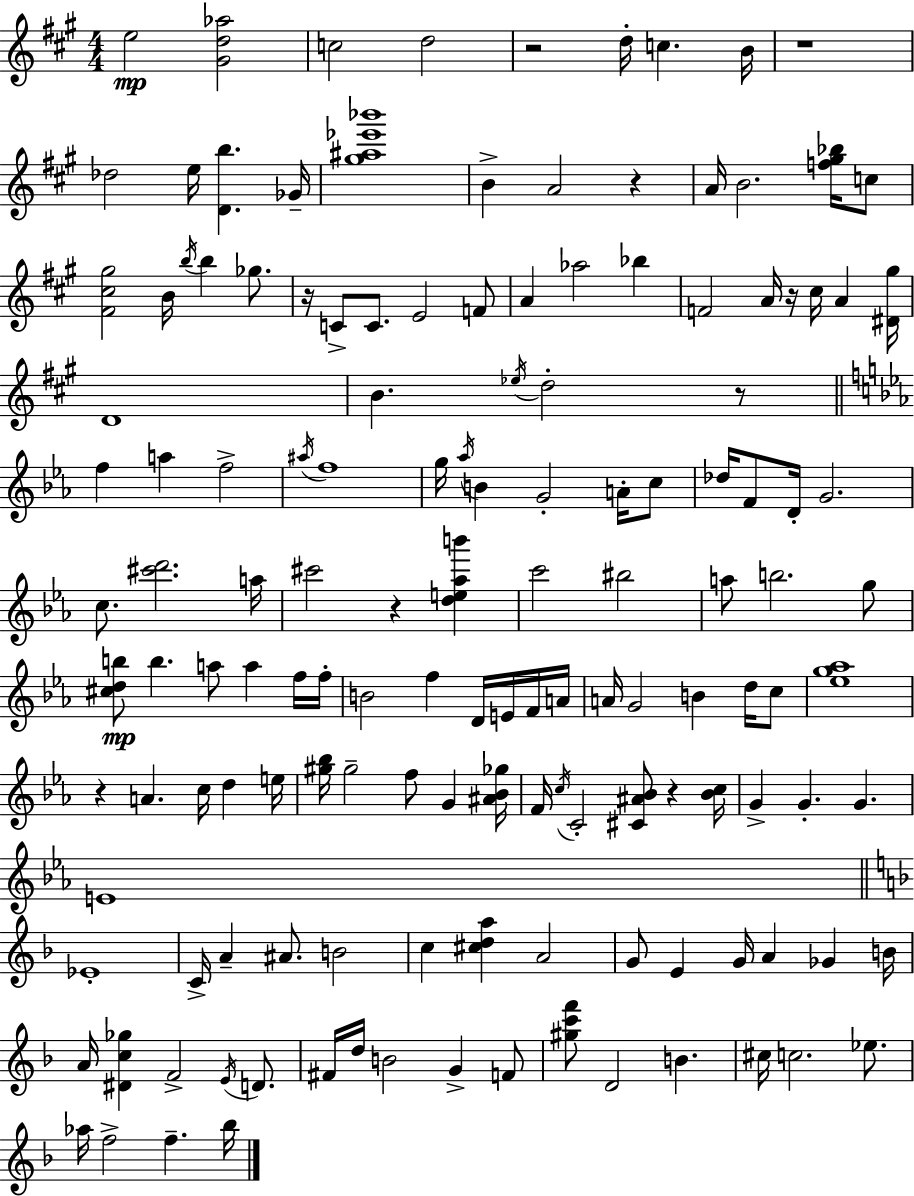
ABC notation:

X:1
T:
M:4/4
L:1/8
K:A
!mp!e4 [Gd_a]4 | =c4 d4 | z4 .d/2 =c3 B/2 | z8 |
_d4 e/2 [=Db]3 !tenuto!_G/2 | [g^a_e'_b']8 | !accent!B2 A4 z2 | A/2 B6 [=fg_b]/2 =c |
[Fcg]4 B/2 {/b/2} b2 _g3/2 | z/2 !accent!=C =C3/2 E4 =F | A2 _a4 _b2 | =F4 A/2 z/2 c/2 A2 [^Dg]/2 |
D8 | B3 {/_e/2} .d4 z ||
K:Eb
f2 =a2 !accent!f4 | {/^a/2} f8 | g/2 {/a/2} =B2 .G4 .=A/2 c | _d/2 F .=D/2 G6 |
c3/2 [^c'd']6 =a/2 | ^c'4 z2 [d=ea=b']2 | c'4 ^b4 | =a =b6 g |
!mp![^cd=b] =b3 =a =a2 f/2 .f/2 | =B4 f2 D/2 =E/2 F/2 =A/2 | =A/2 G4 =B2 d/2 c | [ega]8 |
z2 =A3 c/2 d2 =e/2 | [^gb]/2 !tenuto!^g4 f =G2 [^AB_g]/2 | F/2 {/c/2} .C4 [^C^AB] z2 [B=c]/2 | !accent!G2 .G3 G3 |
=E8 ||
K:F
._E8 | !accent!C/2 !tenuto!A2 ^A3/2 =B4 | c2 [^cda]2 A4 | G E2 G/2 A2 _G2 =B/2 |
A/2 [^Dc_g]2 !accent!F4 {/E/2} =D3/2 | ^F/2 d/2 =B4 !accent!G2 =F | [^gc'f'] D4 =B3 | ^c/2 =c6 _e3/2 |
_a/2 !accent!f4 !tenuto!f3 b/2 |]